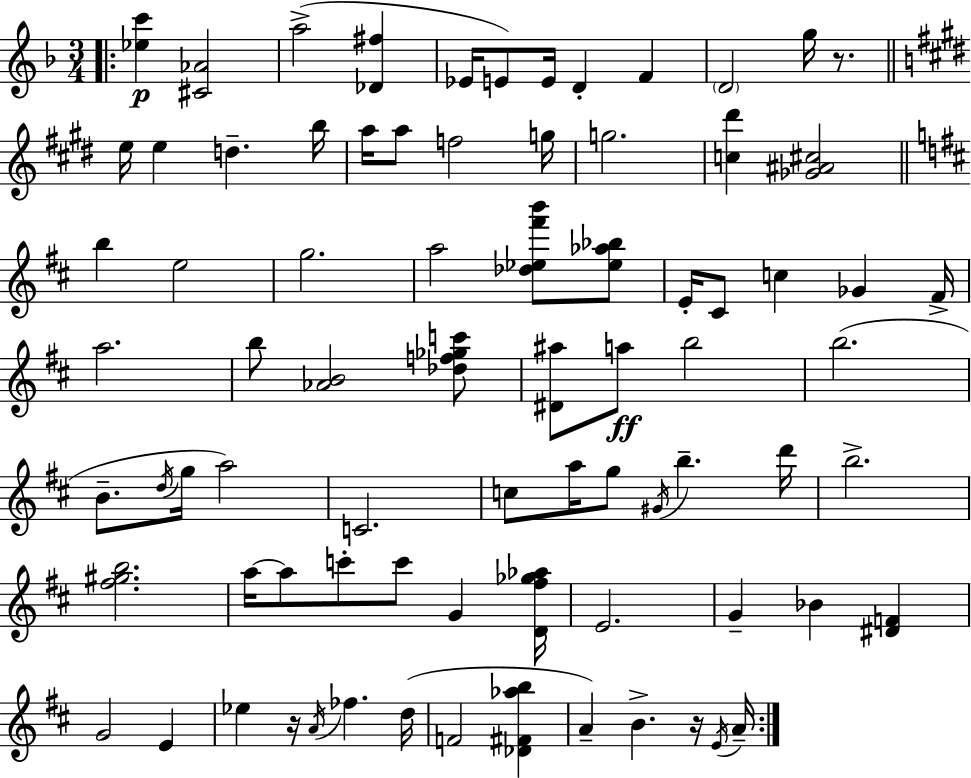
{
  \clef treble
  \numericTimeSignature
  \time 3/4
  \key d \minor
  \repeat volta 2 { \bar ".|:" <ees'' c'''>4\p <cis' aes'>2 | a''2->( <des' fis''>4 | ees'16 e'8) e'16 d'4-. f'4 | \parenthesize d'2 g''16 r8. | \break \bar "||" \break \key e \major e''16 e''4 d''4.-- b''16 | a''16 a''8 f''2 g''16 | g''2. | <c'' dis'''>4 <ges' ais' cis''>2 | \break \bar "||" \break \key d \major b''4 e''2 | g''2. | a''2 <des'' ees'' fis''' b'''>8 <ees'' aes'' bes''>8 | e'16-. cis'8 c''4 ges'4 fis'16-> | \break a''2. | b''8 <aes' b'>2 <des'' f'' ges'' c'''>8 | <dis' ais''>8 a''8\ff b''2 | b''2.( | \break b'8.-- \acciaccatura { d''16 } g''16 a''2) | c'2. | c''8 a''16 g''8 \acciaccatura { gis'16 } b''4.-- d'''16 | b''2.-> | \break <fis'' gis'' b''>2. | a''16~ a''8 c'''8-. c'''8 g'4 <d' fis'' ges'' aes''>16 | e'2. | g'4-- bes'4 <dis' f'>4 | \break g'2 e'4 | ees''4 r16 \acciaccatura { a'16 } fes''4. d''16( | f'2 <des' fis' aes'' b''>4 | a'4--) b'4.-> r16 \acciaccatura { e'16 } a'16-- | \break }
}